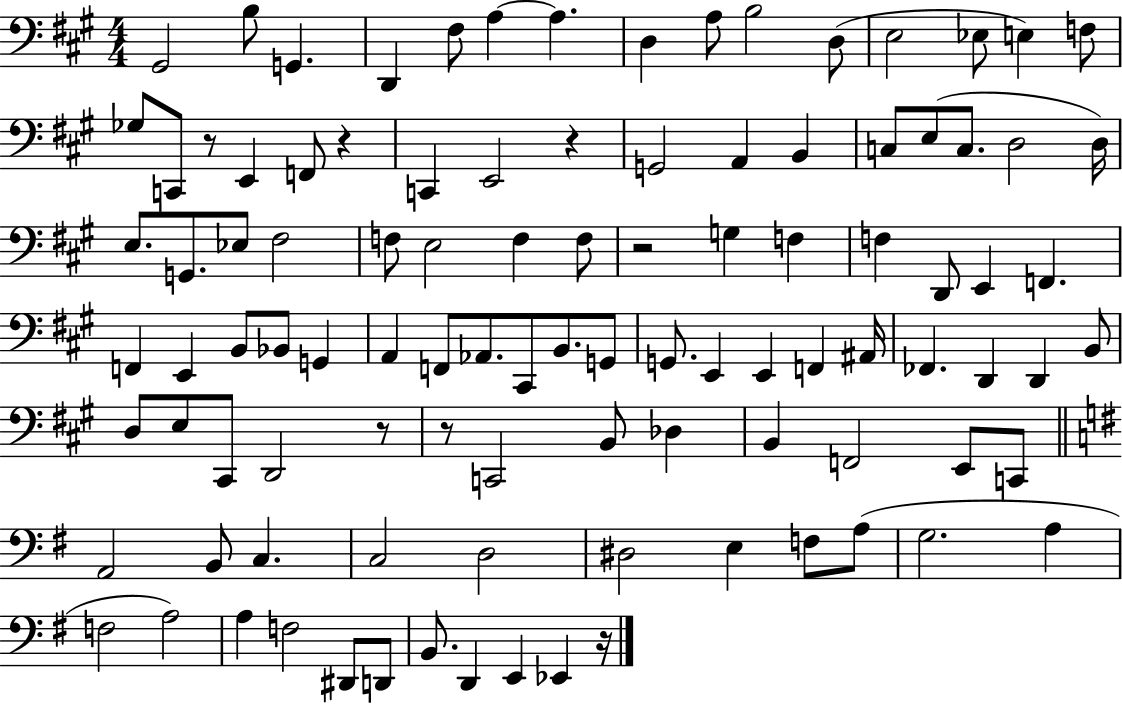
{
  \clef bass
  \numericTimeSignature
  \time 4/4
  \key a \major
  gis,2 b8 g,4. | d,4 fis8 a4~ a4. | d4 a8 b2 d8( | e2 ees8 e4) f8 | \break ges8 c,8 r8 e,4 f,8 r4 | c,4 e,2 r4 | g,2 a,4 b,4 | c8 e8( c8. d2 d16) | \break e8. g,8. ees8 fis2 | f8 e2 f4 f8 | r2 g4 f4 | f4 d,8 e,4 f,4. | \break f,4 e,4 b,8 bes,8 g,4 | a,4 f,8 aes,8. cis,8 b,8. g,8 | g,8. e,4 e,4 f,4 ais,16 | fes,4. d,4 d,4 b,8 | \break d8 e8 cis,8 d,2 r8 | r8 c,2 b,8 des4 | b,4 f,2 e,8 c,8 | \bar "||" \break \key g \major a,2 b,8 c4. | c2 d2 | dis2 e4 f8 a8( | g2. a4 | \break f2 a2) | a4 f2 dis,8 d,8 | b,8. d,4 e,4 ees,4 r16 | \bar "|."
}